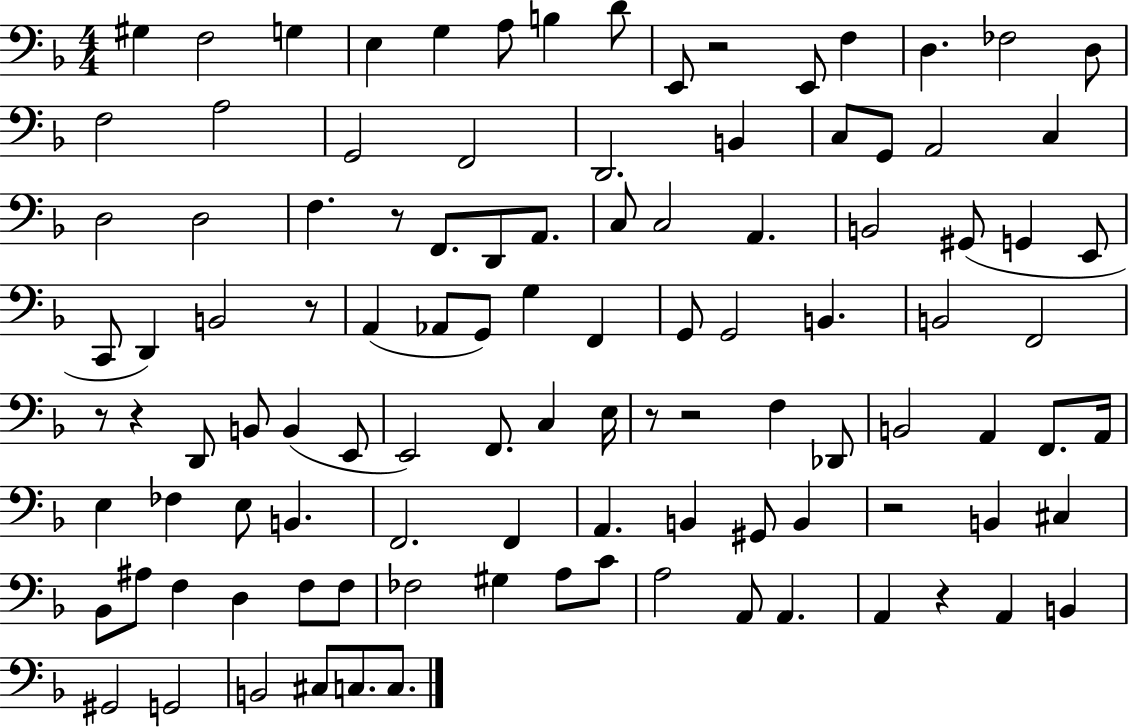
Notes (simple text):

G#3/q F3/h G3/q E3/q G3/q A3/e B3/q D4/e E2/e R/h E2/e F3/q D3/q. Fb3/h D3/e F3/h A3/h G2/h F2/h D2/h. B2/q C3/e G2/e A2/h C3/q D3/h D3/h F3/q. R/e F2/e. D2/e A2/e. C3/e C3/h A2/q. B2/h G#2/e G2/q E2/e C2/e D2/q B2/h R/e A2/q Ab2/e G2/e G3/q F2/q G2/e G2/h B2/q. B2/h F2/h R/e R/q D2/e B2/e B2/q E2/e E2/h F2/e. C3/q E3/s R/e R/h F3/q Db2/e B2/h A2/q F2/e. A2/s E3/q Fb3/q E3/e B2/q. F2/h. F2/q A2/q. B2/q G#2/e B2/q R/h B2/q C#3/q Bb2/e A#3/e F3/q D3/q F3/e F3/e Fb3/h G#3/q A3/e C4/e A3/h A2/e A2/q. A2/q R/q A2/q B2/q G#2/h G2/h B2/h C#3/e C3/e. C3/e.